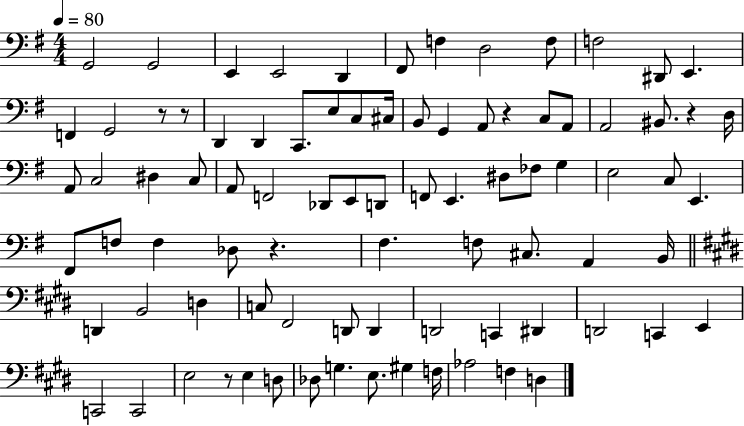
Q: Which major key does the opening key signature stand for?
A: G major